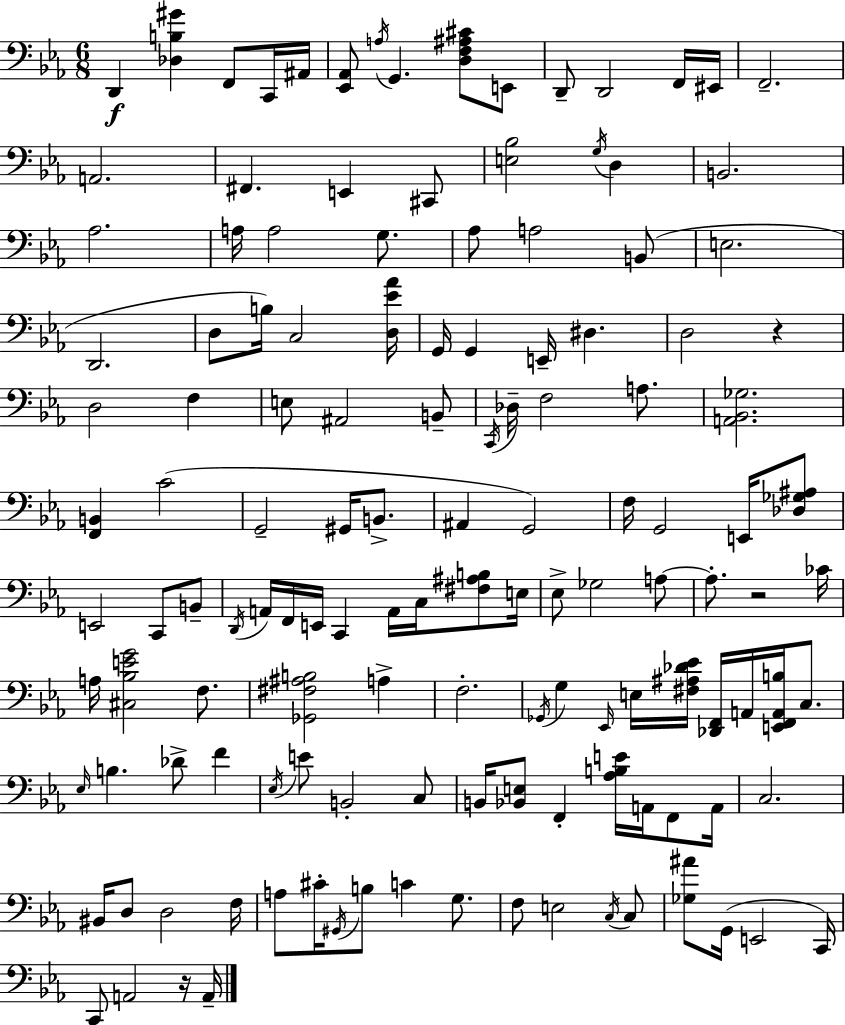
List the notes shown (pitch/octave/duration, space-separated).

D2/q [Db3,B3,G#4]/q F2/e C2/s A#2/s [Eb2,Ab2]/e {A3/s} G2/q. [D3,F3,A#3,C#4]/e E2/e D2/e D2/h F2/s E#2/s F2/h. A2/h. F#2/q. E2/q C#2/e [E3,Bb3]/h {G3/s} D3/q B2/h. Ab3/h. A3/s A3/h G3/e. Ab3/e A3/h B2/e E3/h. D2/h. D3/e B3/s C3/h [D3,Eb4,Ab4]/s G2/s G2/q E2/s D#3/q. D3/h R/q D3/h F3/q E3/e A#2/h B2/e {C2/s} Db3/s F3/h A3/e. [A2,Bb2,Gb3]/h. [F2,B2]/q C4/h G2/h G#2/s B2/e. A#2/q G2/h F3/s G2/h E2/s [Db3,Gb3,A#3]/e E2/h C2/e B2/e {D2/s} A2/s F2/s E2/s C2/q A2/s C3/s [F#3,A#3,B3]/e E3/s Eb3/e Gb3/h A3/e A3/e. R/h Cb4/s A3/s [C#3,Bb3,E4,G4]/h F3/e. [Gb2,F#3,A#3,B3]/h A3/q F3/h. {Gb2/s} G3/q {Eb2/s} E3/s [F#3,A#3,Db4,Eb4]/s [Db2,F2]/s A2/s [E2,F2,A2,B3]/s C3/e. {Eb3/s} B3/q. Db4/e F4/q {Eb3/s} E4/e B2/h C3/e B2/s [Bb2,E3]/e F2/q [Ab3,B3,E4]/s A2/s F2/e A2/s C3/h. B#2/s D3/e D3/h F3/s A3/e C#4/s {G#2/s} B3/e C4/q G3/e. F3/e E3/h {C3/s} C3/e [Gb3,A#4]/e G2/s E2/h C2/s C2/e A2/h R/s A2/s